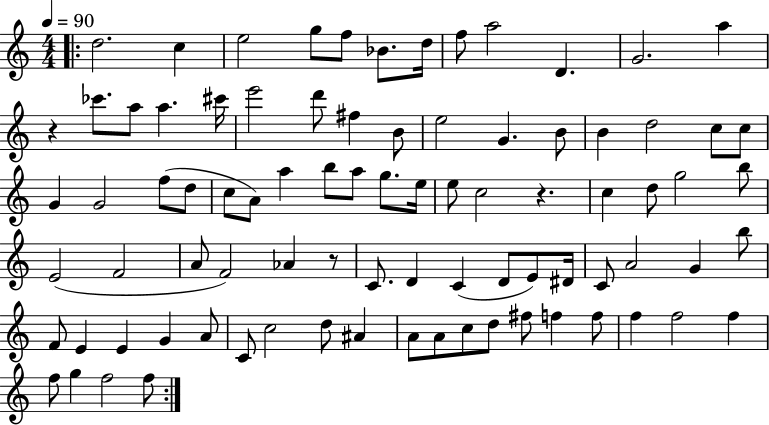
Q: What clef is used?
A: treble